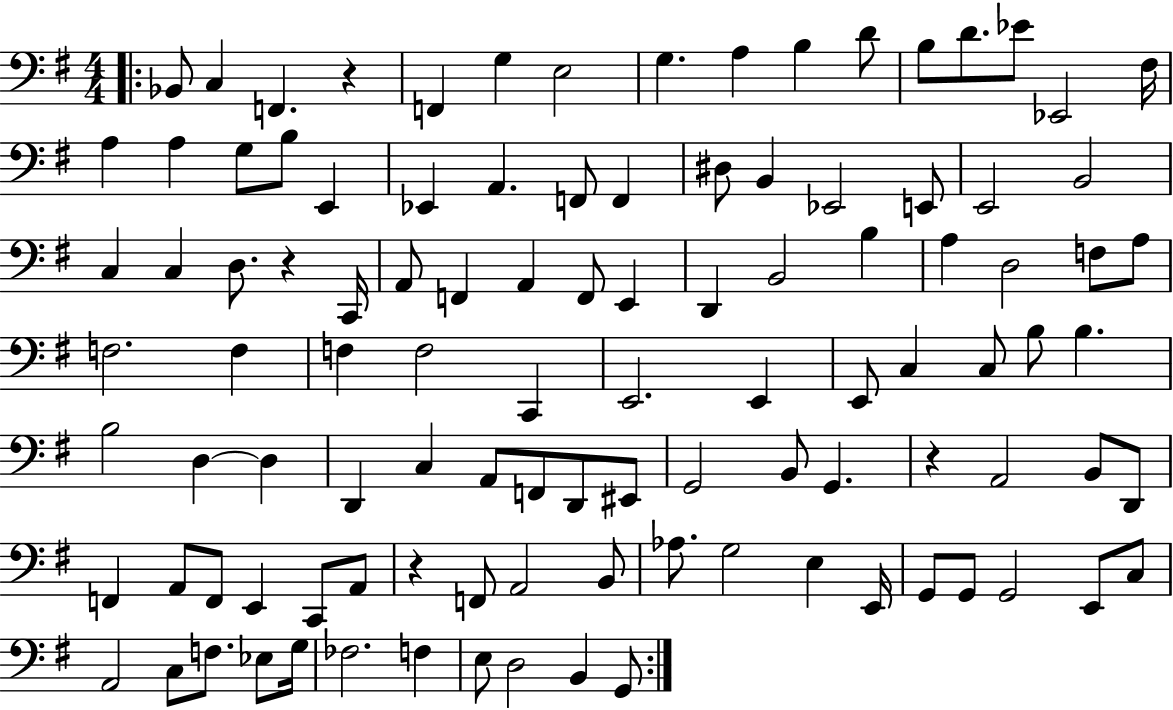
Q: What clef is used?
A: bass